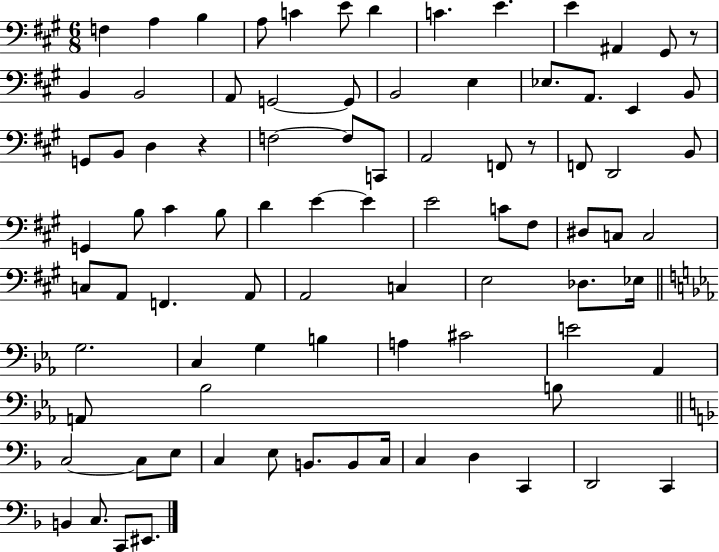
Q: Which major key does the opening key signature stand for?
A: A major